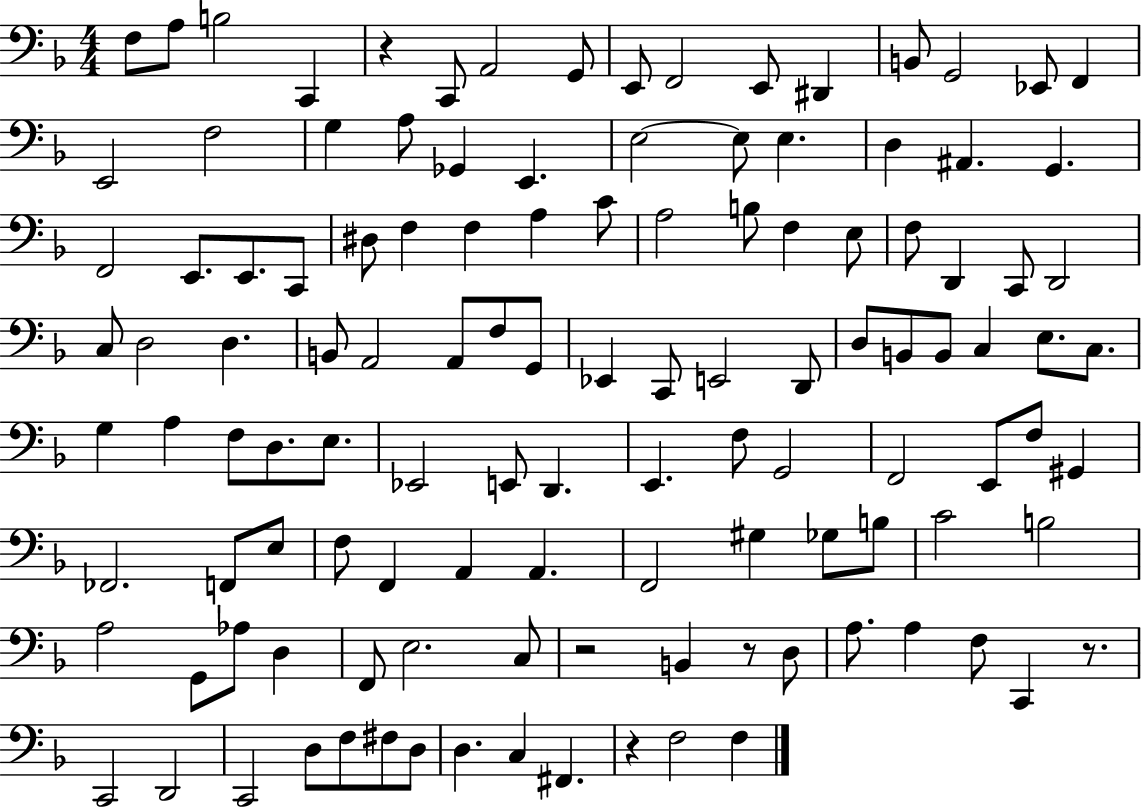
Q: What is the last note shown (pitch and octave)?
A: F3